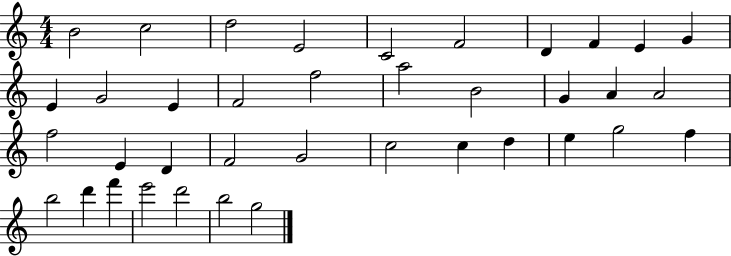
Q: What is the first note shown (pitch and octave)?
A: B4